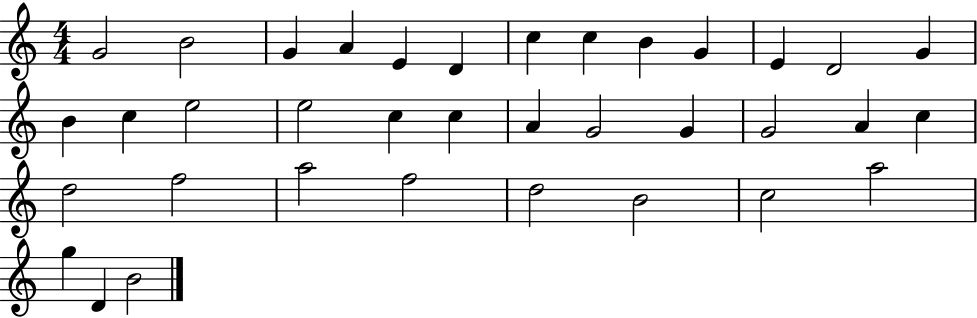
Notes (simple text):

G4/h B4/h G4/q A4/q E4/q D4/q C5/q C5/q B4/q G4/q E4/q D4/h G4/q B4/q C5/q E5/h E5/h C5/q C5/q A4/q G4/h G4/q G4/h A4/q C5/q D5/h F5/h A5/h F5/h D5/h B4/h C5/h A5/h G5/q D4/q B4/h